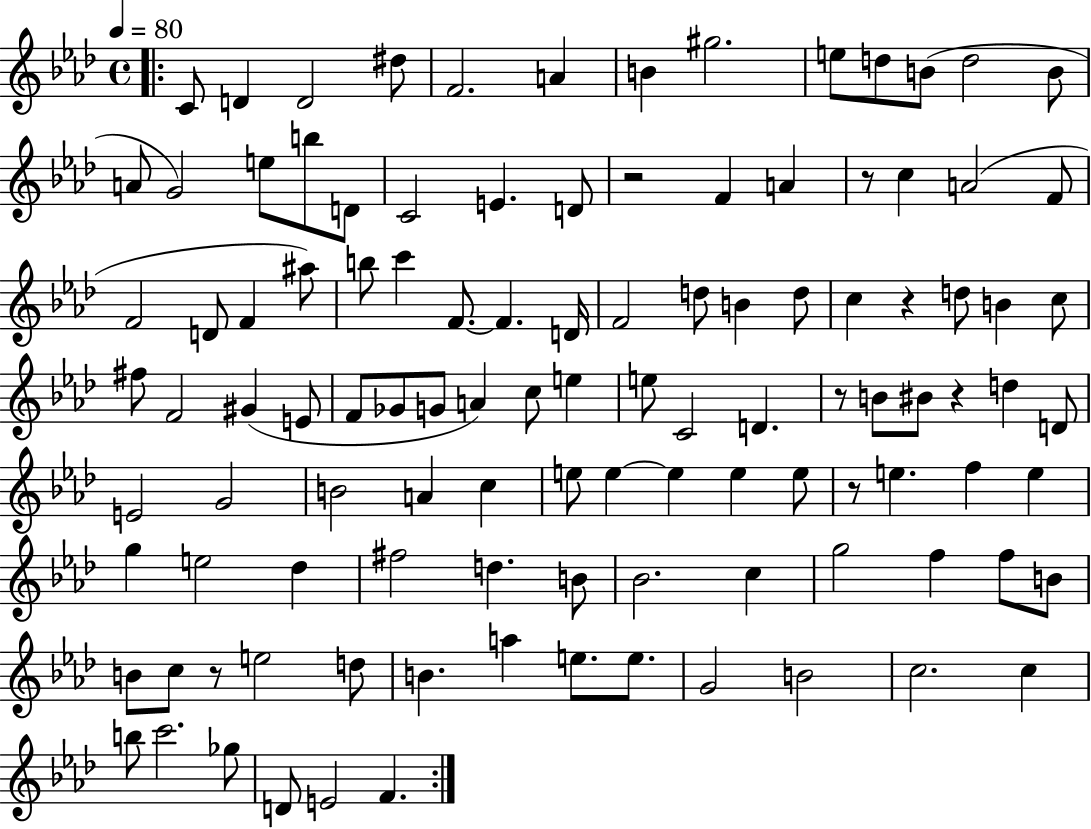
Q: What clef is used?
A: treble